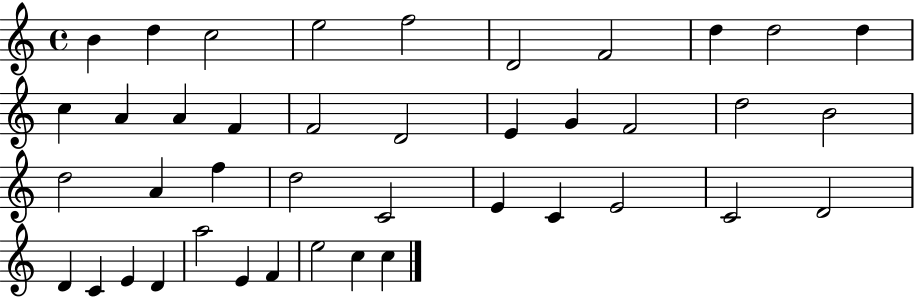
{
  \clef treble
  \time 4/4
  \defaultTimeSignature
  \key c \major
  b'4 d''4 c''2 | e''2 f''2 | d'2 f'2 | d''4 d''2 d''4 | \break c''4 a'4 a'4 f'4 | f'2 d'2 | e'4 g'4 f'2 | d''2 b'2 | \break d''2 a'4 f''4 | d''2 c'2 | e'4 c'4 e'2 | c'2 d'2 | \break d'4 c'4 e'4 d'4 | a''2 e'4 f'4 | e''2 c''4 c''4 | \bar "|."
}